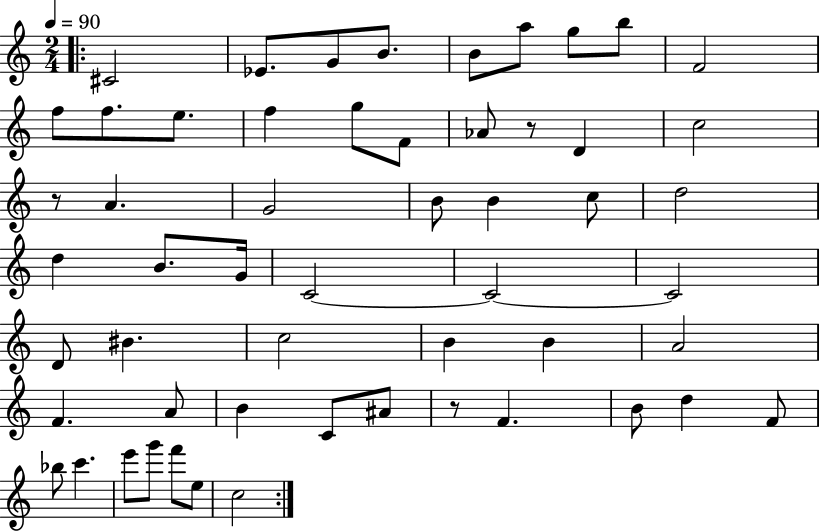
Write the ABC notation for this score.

X:1
T:
M:2/4
L:1/8
Q:1/4=90
K:C
|: ^C4 | _E3/2 G B3/2 | B a g b | F4 |
f f3/2 e3/2 | f2 g F | _A z D2 | c4 |
z A3 | G4 | B B2 c | d4 |
d2 B3/2 G/2 | C4- | C4- | C4 |
D ^B3 | c4 | B2 B2 | A4 |
F3 A | B2 C ^A | z F3 | B d2 F |
_b c'3 | e' g' f' e | c4 :|